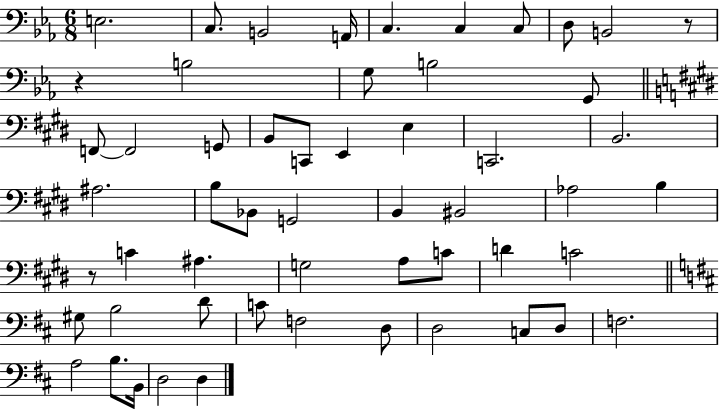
{
  \clef bass
  \numericTimeSignature
  \time 6/8
  \key ees \major
  e2. | c8. b,2 a,16 | c4. c4 c8 | d8 b,2 r8 | \break r4 b2 | g8 b2 g,8 | \bar "||" \break \key e \major f,8~ f,2 g,8 | b,8 c,8 e,4 e4 | c,2. | b,2. | \break ais2. | b8 bes,8 g,2 | b,4 bis,2 | aes2 b4 | \break r8 c'4 ais4. | g2 a8 c'8 | d'4 c'2 | \bar "||" \break \key d \major gis8 b2 d'8 | c'8 f2 d8 | d2 c8 d8 | f2. | \break a2 b8. b,16 | d2 d4 | \bar "|."
}